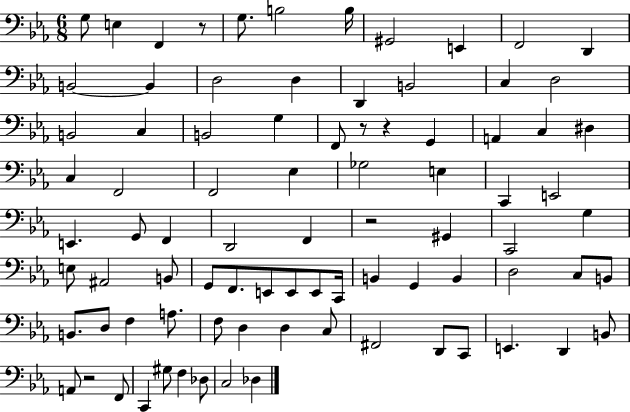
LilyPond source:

{
  \clef bass
  \numericTimeSignature
  \time 6/8
  \key ees \major
  g8 e4 f,4 r8 | g8. b2 b16 | gis,2 e,4 | f,2 d,4 | \break b,2~ b,4 | d2 d4 | d,4 b,2 | c4 d2 | \break b,2 c4 | b,2 g4 | f,8 r8 r4 g,4 | a,4 c4 dis4 | \break c4 f,2 | f,2 ees4 | ges2 e4 | c,4 e,2 | \break e,4. g,8 f,4 | d,2 f,4 | r2 gis,4 | c,2 g4 | \break e8 ais,2 b,8 | g,8 f,8. e,8 e,8 e,8 c,16 | b,4 g,4 b,4 | d2 c8 b,8 | \break b,8. d8 f4 a8. | f8 d4 d4 c8 | fis,2 d,8 c,8 | e,4. d,4 b,8 | \break a,8 r2 f,8 | c,4 gis8 f4 des8 | c2 des4 | \bar "|."
}